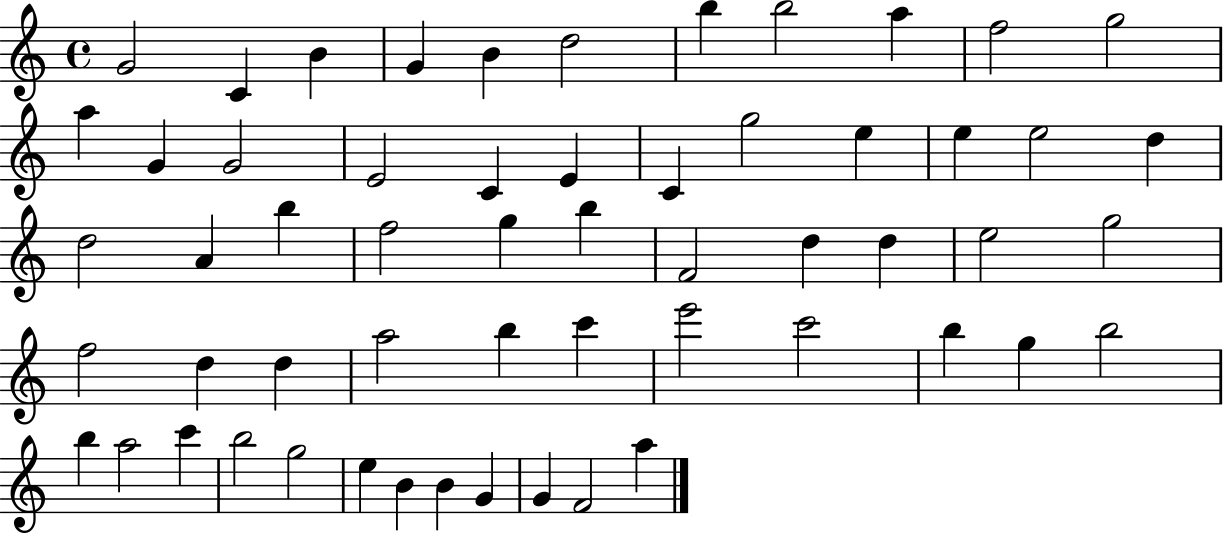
G4/h C4/q B4/q G4/q B4/q D5/h B5/q B5/h A5/q F5/h G5/h A5/q G4/q G4/h E4/h C4/q E4/q C4/q G5/h E5/q E5/q E5/h D5/q D5/h A4/q B5/q F5/h G5/q B5/q F4/h D5/q D5/q E5/h G5/h F5/h D5/q D5/q A5/h B5/q C6/q E6/h C6/h B5/q G5/q B5/h B5/q A5/h C6/q B5/h G5/h E5/q B4/q B4/q G4/q G4/q F4/h A5/q